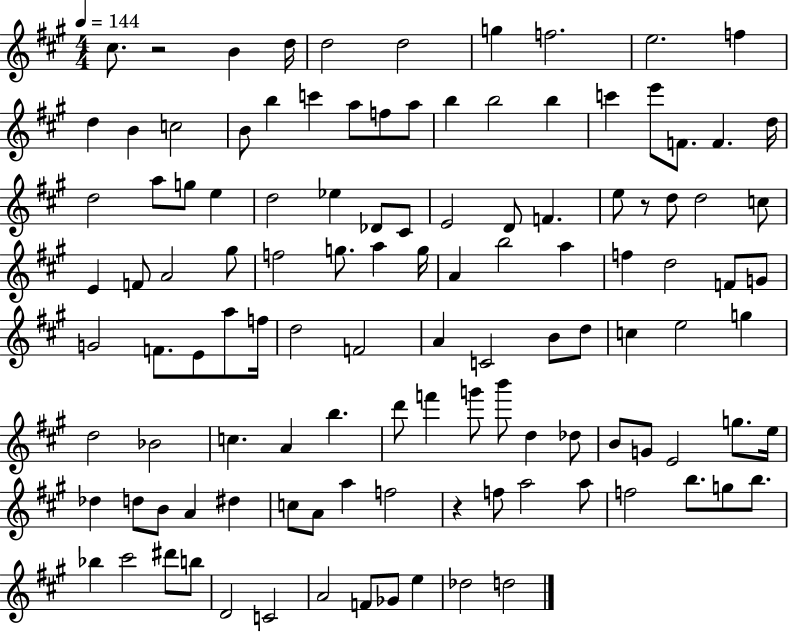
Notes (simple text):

C#5/e. R/h B4/q D5/s D5/h D5/h G5/q F5/h. E5/h. F5/q D5/q B4/q C5/h B4/e B5/q C6/q A5/e F5/e A5/e B5/q B5/h B5/q C6/q E6/e F4/e. F4/q. D5/s D5/h A5/e G5/e E5/q D5/h Eb5/q Db4/e C#4/e E4/h D4/e F4/q. E5/e R/e D5/e D5/h C5/e E4/q F4/e A4/h G#5/e F5/h G5/e. A5/q G5/s A4/q B5/h A5/q F5/q D5/h F4/e G4/e G4/h F4/e. E4/e A5/e F5/s D5/h F4/h A4/q C4/h B4/e D5/e C5/q E5/h G5/q D5/h Bb4/h C5/q. A4/q B5/q. D6/e F6/q G6/e B6/e D5/q Db5/e B4/e G4/e E4/h G5/e. E5/s Db5/q D5/e B4/e A4/q D#5/q C5/e A4/e A5/q F5/h R/q F5/e A5/h A5/e F5/h B5/e. G5/e B5/e. Bb5/q C#6/h D#6/e B5/e D4/h C4/h A4/h F4/e Gb4/e E5/q Db5/h D5/h